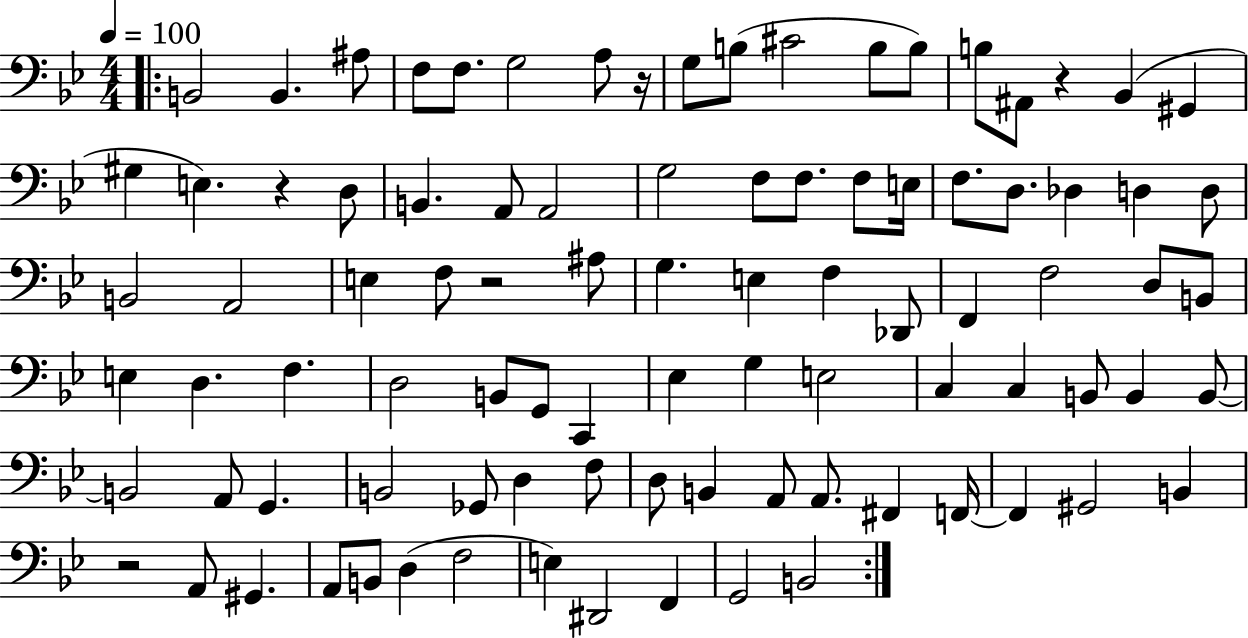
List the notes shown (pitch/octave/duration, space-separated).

B2/h B2/q. A#3/e F3/e F3/e. G3/h A3/e R/s G3/e B3/e C#4/h B3/e B3/e B3/e A#2/e R/q Bb2/q G#2/q G#3/q E3/q. R/q D3/e B2/q. A2/e A2/h G3/h F3/e F3/e. F3/e E3/s F3/e. D3/e. Db3/q D3/q D3/e B2/h A2/h E3/q F3/e R/h A#3/e G3/q. E3/q F3/q Db2/e F2/q F3/h D3/e B2/e E3/q D3/q. F3/q. D3/h B2/e G2/e C2/q Eb3/q G3/q E3/h C3/q C3/q B2/e B2/q B2/e B2/h A2/e G2/q. B2/h Gb2/e D3/q F3/e D3/e B2/q A2/e A2/e. F#2/q F2/s F2/q G#2/h B2/q R/h A2/e G#2/q. A2/e B2/e D3/q F3/h E3/q D#2/h F2/q G2/h B2/h